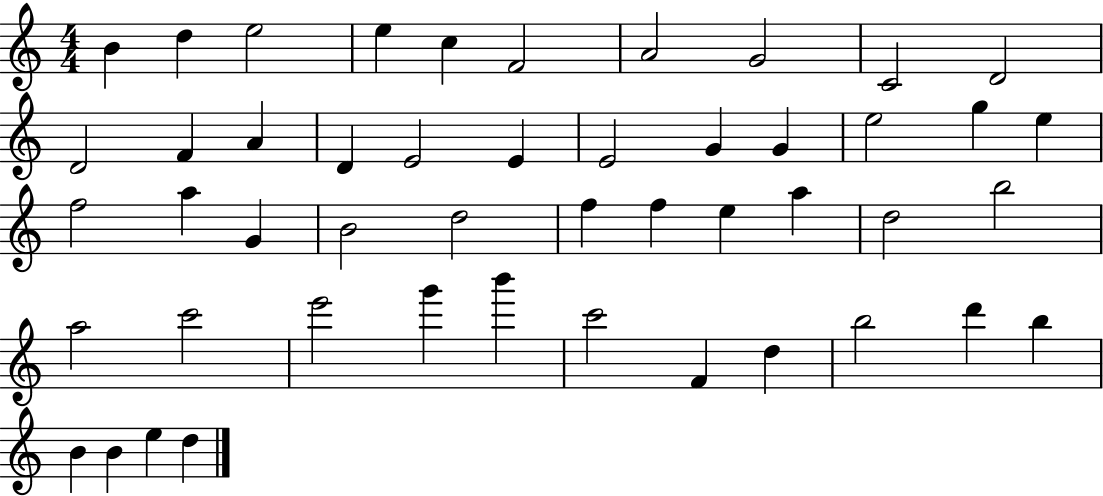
X:1
T:
M:4/4
L:1/8
K:C
B2 d2 e4 | e2 c2 F4 | A4 G4 | C4 D4 |
D4 F2 A2 | D2 E4 E2 | E4 G2 G2 | e4 g2 e2 |
f4 a2 G2 | B4 d4 | f2 f2 e2 a2 | d4 b4 |
a4 c'4 | e'4 g'2 b'2 | c'4 F2 d2 | b4 d'2 b2 |
B2 B2 e2 d2 |]